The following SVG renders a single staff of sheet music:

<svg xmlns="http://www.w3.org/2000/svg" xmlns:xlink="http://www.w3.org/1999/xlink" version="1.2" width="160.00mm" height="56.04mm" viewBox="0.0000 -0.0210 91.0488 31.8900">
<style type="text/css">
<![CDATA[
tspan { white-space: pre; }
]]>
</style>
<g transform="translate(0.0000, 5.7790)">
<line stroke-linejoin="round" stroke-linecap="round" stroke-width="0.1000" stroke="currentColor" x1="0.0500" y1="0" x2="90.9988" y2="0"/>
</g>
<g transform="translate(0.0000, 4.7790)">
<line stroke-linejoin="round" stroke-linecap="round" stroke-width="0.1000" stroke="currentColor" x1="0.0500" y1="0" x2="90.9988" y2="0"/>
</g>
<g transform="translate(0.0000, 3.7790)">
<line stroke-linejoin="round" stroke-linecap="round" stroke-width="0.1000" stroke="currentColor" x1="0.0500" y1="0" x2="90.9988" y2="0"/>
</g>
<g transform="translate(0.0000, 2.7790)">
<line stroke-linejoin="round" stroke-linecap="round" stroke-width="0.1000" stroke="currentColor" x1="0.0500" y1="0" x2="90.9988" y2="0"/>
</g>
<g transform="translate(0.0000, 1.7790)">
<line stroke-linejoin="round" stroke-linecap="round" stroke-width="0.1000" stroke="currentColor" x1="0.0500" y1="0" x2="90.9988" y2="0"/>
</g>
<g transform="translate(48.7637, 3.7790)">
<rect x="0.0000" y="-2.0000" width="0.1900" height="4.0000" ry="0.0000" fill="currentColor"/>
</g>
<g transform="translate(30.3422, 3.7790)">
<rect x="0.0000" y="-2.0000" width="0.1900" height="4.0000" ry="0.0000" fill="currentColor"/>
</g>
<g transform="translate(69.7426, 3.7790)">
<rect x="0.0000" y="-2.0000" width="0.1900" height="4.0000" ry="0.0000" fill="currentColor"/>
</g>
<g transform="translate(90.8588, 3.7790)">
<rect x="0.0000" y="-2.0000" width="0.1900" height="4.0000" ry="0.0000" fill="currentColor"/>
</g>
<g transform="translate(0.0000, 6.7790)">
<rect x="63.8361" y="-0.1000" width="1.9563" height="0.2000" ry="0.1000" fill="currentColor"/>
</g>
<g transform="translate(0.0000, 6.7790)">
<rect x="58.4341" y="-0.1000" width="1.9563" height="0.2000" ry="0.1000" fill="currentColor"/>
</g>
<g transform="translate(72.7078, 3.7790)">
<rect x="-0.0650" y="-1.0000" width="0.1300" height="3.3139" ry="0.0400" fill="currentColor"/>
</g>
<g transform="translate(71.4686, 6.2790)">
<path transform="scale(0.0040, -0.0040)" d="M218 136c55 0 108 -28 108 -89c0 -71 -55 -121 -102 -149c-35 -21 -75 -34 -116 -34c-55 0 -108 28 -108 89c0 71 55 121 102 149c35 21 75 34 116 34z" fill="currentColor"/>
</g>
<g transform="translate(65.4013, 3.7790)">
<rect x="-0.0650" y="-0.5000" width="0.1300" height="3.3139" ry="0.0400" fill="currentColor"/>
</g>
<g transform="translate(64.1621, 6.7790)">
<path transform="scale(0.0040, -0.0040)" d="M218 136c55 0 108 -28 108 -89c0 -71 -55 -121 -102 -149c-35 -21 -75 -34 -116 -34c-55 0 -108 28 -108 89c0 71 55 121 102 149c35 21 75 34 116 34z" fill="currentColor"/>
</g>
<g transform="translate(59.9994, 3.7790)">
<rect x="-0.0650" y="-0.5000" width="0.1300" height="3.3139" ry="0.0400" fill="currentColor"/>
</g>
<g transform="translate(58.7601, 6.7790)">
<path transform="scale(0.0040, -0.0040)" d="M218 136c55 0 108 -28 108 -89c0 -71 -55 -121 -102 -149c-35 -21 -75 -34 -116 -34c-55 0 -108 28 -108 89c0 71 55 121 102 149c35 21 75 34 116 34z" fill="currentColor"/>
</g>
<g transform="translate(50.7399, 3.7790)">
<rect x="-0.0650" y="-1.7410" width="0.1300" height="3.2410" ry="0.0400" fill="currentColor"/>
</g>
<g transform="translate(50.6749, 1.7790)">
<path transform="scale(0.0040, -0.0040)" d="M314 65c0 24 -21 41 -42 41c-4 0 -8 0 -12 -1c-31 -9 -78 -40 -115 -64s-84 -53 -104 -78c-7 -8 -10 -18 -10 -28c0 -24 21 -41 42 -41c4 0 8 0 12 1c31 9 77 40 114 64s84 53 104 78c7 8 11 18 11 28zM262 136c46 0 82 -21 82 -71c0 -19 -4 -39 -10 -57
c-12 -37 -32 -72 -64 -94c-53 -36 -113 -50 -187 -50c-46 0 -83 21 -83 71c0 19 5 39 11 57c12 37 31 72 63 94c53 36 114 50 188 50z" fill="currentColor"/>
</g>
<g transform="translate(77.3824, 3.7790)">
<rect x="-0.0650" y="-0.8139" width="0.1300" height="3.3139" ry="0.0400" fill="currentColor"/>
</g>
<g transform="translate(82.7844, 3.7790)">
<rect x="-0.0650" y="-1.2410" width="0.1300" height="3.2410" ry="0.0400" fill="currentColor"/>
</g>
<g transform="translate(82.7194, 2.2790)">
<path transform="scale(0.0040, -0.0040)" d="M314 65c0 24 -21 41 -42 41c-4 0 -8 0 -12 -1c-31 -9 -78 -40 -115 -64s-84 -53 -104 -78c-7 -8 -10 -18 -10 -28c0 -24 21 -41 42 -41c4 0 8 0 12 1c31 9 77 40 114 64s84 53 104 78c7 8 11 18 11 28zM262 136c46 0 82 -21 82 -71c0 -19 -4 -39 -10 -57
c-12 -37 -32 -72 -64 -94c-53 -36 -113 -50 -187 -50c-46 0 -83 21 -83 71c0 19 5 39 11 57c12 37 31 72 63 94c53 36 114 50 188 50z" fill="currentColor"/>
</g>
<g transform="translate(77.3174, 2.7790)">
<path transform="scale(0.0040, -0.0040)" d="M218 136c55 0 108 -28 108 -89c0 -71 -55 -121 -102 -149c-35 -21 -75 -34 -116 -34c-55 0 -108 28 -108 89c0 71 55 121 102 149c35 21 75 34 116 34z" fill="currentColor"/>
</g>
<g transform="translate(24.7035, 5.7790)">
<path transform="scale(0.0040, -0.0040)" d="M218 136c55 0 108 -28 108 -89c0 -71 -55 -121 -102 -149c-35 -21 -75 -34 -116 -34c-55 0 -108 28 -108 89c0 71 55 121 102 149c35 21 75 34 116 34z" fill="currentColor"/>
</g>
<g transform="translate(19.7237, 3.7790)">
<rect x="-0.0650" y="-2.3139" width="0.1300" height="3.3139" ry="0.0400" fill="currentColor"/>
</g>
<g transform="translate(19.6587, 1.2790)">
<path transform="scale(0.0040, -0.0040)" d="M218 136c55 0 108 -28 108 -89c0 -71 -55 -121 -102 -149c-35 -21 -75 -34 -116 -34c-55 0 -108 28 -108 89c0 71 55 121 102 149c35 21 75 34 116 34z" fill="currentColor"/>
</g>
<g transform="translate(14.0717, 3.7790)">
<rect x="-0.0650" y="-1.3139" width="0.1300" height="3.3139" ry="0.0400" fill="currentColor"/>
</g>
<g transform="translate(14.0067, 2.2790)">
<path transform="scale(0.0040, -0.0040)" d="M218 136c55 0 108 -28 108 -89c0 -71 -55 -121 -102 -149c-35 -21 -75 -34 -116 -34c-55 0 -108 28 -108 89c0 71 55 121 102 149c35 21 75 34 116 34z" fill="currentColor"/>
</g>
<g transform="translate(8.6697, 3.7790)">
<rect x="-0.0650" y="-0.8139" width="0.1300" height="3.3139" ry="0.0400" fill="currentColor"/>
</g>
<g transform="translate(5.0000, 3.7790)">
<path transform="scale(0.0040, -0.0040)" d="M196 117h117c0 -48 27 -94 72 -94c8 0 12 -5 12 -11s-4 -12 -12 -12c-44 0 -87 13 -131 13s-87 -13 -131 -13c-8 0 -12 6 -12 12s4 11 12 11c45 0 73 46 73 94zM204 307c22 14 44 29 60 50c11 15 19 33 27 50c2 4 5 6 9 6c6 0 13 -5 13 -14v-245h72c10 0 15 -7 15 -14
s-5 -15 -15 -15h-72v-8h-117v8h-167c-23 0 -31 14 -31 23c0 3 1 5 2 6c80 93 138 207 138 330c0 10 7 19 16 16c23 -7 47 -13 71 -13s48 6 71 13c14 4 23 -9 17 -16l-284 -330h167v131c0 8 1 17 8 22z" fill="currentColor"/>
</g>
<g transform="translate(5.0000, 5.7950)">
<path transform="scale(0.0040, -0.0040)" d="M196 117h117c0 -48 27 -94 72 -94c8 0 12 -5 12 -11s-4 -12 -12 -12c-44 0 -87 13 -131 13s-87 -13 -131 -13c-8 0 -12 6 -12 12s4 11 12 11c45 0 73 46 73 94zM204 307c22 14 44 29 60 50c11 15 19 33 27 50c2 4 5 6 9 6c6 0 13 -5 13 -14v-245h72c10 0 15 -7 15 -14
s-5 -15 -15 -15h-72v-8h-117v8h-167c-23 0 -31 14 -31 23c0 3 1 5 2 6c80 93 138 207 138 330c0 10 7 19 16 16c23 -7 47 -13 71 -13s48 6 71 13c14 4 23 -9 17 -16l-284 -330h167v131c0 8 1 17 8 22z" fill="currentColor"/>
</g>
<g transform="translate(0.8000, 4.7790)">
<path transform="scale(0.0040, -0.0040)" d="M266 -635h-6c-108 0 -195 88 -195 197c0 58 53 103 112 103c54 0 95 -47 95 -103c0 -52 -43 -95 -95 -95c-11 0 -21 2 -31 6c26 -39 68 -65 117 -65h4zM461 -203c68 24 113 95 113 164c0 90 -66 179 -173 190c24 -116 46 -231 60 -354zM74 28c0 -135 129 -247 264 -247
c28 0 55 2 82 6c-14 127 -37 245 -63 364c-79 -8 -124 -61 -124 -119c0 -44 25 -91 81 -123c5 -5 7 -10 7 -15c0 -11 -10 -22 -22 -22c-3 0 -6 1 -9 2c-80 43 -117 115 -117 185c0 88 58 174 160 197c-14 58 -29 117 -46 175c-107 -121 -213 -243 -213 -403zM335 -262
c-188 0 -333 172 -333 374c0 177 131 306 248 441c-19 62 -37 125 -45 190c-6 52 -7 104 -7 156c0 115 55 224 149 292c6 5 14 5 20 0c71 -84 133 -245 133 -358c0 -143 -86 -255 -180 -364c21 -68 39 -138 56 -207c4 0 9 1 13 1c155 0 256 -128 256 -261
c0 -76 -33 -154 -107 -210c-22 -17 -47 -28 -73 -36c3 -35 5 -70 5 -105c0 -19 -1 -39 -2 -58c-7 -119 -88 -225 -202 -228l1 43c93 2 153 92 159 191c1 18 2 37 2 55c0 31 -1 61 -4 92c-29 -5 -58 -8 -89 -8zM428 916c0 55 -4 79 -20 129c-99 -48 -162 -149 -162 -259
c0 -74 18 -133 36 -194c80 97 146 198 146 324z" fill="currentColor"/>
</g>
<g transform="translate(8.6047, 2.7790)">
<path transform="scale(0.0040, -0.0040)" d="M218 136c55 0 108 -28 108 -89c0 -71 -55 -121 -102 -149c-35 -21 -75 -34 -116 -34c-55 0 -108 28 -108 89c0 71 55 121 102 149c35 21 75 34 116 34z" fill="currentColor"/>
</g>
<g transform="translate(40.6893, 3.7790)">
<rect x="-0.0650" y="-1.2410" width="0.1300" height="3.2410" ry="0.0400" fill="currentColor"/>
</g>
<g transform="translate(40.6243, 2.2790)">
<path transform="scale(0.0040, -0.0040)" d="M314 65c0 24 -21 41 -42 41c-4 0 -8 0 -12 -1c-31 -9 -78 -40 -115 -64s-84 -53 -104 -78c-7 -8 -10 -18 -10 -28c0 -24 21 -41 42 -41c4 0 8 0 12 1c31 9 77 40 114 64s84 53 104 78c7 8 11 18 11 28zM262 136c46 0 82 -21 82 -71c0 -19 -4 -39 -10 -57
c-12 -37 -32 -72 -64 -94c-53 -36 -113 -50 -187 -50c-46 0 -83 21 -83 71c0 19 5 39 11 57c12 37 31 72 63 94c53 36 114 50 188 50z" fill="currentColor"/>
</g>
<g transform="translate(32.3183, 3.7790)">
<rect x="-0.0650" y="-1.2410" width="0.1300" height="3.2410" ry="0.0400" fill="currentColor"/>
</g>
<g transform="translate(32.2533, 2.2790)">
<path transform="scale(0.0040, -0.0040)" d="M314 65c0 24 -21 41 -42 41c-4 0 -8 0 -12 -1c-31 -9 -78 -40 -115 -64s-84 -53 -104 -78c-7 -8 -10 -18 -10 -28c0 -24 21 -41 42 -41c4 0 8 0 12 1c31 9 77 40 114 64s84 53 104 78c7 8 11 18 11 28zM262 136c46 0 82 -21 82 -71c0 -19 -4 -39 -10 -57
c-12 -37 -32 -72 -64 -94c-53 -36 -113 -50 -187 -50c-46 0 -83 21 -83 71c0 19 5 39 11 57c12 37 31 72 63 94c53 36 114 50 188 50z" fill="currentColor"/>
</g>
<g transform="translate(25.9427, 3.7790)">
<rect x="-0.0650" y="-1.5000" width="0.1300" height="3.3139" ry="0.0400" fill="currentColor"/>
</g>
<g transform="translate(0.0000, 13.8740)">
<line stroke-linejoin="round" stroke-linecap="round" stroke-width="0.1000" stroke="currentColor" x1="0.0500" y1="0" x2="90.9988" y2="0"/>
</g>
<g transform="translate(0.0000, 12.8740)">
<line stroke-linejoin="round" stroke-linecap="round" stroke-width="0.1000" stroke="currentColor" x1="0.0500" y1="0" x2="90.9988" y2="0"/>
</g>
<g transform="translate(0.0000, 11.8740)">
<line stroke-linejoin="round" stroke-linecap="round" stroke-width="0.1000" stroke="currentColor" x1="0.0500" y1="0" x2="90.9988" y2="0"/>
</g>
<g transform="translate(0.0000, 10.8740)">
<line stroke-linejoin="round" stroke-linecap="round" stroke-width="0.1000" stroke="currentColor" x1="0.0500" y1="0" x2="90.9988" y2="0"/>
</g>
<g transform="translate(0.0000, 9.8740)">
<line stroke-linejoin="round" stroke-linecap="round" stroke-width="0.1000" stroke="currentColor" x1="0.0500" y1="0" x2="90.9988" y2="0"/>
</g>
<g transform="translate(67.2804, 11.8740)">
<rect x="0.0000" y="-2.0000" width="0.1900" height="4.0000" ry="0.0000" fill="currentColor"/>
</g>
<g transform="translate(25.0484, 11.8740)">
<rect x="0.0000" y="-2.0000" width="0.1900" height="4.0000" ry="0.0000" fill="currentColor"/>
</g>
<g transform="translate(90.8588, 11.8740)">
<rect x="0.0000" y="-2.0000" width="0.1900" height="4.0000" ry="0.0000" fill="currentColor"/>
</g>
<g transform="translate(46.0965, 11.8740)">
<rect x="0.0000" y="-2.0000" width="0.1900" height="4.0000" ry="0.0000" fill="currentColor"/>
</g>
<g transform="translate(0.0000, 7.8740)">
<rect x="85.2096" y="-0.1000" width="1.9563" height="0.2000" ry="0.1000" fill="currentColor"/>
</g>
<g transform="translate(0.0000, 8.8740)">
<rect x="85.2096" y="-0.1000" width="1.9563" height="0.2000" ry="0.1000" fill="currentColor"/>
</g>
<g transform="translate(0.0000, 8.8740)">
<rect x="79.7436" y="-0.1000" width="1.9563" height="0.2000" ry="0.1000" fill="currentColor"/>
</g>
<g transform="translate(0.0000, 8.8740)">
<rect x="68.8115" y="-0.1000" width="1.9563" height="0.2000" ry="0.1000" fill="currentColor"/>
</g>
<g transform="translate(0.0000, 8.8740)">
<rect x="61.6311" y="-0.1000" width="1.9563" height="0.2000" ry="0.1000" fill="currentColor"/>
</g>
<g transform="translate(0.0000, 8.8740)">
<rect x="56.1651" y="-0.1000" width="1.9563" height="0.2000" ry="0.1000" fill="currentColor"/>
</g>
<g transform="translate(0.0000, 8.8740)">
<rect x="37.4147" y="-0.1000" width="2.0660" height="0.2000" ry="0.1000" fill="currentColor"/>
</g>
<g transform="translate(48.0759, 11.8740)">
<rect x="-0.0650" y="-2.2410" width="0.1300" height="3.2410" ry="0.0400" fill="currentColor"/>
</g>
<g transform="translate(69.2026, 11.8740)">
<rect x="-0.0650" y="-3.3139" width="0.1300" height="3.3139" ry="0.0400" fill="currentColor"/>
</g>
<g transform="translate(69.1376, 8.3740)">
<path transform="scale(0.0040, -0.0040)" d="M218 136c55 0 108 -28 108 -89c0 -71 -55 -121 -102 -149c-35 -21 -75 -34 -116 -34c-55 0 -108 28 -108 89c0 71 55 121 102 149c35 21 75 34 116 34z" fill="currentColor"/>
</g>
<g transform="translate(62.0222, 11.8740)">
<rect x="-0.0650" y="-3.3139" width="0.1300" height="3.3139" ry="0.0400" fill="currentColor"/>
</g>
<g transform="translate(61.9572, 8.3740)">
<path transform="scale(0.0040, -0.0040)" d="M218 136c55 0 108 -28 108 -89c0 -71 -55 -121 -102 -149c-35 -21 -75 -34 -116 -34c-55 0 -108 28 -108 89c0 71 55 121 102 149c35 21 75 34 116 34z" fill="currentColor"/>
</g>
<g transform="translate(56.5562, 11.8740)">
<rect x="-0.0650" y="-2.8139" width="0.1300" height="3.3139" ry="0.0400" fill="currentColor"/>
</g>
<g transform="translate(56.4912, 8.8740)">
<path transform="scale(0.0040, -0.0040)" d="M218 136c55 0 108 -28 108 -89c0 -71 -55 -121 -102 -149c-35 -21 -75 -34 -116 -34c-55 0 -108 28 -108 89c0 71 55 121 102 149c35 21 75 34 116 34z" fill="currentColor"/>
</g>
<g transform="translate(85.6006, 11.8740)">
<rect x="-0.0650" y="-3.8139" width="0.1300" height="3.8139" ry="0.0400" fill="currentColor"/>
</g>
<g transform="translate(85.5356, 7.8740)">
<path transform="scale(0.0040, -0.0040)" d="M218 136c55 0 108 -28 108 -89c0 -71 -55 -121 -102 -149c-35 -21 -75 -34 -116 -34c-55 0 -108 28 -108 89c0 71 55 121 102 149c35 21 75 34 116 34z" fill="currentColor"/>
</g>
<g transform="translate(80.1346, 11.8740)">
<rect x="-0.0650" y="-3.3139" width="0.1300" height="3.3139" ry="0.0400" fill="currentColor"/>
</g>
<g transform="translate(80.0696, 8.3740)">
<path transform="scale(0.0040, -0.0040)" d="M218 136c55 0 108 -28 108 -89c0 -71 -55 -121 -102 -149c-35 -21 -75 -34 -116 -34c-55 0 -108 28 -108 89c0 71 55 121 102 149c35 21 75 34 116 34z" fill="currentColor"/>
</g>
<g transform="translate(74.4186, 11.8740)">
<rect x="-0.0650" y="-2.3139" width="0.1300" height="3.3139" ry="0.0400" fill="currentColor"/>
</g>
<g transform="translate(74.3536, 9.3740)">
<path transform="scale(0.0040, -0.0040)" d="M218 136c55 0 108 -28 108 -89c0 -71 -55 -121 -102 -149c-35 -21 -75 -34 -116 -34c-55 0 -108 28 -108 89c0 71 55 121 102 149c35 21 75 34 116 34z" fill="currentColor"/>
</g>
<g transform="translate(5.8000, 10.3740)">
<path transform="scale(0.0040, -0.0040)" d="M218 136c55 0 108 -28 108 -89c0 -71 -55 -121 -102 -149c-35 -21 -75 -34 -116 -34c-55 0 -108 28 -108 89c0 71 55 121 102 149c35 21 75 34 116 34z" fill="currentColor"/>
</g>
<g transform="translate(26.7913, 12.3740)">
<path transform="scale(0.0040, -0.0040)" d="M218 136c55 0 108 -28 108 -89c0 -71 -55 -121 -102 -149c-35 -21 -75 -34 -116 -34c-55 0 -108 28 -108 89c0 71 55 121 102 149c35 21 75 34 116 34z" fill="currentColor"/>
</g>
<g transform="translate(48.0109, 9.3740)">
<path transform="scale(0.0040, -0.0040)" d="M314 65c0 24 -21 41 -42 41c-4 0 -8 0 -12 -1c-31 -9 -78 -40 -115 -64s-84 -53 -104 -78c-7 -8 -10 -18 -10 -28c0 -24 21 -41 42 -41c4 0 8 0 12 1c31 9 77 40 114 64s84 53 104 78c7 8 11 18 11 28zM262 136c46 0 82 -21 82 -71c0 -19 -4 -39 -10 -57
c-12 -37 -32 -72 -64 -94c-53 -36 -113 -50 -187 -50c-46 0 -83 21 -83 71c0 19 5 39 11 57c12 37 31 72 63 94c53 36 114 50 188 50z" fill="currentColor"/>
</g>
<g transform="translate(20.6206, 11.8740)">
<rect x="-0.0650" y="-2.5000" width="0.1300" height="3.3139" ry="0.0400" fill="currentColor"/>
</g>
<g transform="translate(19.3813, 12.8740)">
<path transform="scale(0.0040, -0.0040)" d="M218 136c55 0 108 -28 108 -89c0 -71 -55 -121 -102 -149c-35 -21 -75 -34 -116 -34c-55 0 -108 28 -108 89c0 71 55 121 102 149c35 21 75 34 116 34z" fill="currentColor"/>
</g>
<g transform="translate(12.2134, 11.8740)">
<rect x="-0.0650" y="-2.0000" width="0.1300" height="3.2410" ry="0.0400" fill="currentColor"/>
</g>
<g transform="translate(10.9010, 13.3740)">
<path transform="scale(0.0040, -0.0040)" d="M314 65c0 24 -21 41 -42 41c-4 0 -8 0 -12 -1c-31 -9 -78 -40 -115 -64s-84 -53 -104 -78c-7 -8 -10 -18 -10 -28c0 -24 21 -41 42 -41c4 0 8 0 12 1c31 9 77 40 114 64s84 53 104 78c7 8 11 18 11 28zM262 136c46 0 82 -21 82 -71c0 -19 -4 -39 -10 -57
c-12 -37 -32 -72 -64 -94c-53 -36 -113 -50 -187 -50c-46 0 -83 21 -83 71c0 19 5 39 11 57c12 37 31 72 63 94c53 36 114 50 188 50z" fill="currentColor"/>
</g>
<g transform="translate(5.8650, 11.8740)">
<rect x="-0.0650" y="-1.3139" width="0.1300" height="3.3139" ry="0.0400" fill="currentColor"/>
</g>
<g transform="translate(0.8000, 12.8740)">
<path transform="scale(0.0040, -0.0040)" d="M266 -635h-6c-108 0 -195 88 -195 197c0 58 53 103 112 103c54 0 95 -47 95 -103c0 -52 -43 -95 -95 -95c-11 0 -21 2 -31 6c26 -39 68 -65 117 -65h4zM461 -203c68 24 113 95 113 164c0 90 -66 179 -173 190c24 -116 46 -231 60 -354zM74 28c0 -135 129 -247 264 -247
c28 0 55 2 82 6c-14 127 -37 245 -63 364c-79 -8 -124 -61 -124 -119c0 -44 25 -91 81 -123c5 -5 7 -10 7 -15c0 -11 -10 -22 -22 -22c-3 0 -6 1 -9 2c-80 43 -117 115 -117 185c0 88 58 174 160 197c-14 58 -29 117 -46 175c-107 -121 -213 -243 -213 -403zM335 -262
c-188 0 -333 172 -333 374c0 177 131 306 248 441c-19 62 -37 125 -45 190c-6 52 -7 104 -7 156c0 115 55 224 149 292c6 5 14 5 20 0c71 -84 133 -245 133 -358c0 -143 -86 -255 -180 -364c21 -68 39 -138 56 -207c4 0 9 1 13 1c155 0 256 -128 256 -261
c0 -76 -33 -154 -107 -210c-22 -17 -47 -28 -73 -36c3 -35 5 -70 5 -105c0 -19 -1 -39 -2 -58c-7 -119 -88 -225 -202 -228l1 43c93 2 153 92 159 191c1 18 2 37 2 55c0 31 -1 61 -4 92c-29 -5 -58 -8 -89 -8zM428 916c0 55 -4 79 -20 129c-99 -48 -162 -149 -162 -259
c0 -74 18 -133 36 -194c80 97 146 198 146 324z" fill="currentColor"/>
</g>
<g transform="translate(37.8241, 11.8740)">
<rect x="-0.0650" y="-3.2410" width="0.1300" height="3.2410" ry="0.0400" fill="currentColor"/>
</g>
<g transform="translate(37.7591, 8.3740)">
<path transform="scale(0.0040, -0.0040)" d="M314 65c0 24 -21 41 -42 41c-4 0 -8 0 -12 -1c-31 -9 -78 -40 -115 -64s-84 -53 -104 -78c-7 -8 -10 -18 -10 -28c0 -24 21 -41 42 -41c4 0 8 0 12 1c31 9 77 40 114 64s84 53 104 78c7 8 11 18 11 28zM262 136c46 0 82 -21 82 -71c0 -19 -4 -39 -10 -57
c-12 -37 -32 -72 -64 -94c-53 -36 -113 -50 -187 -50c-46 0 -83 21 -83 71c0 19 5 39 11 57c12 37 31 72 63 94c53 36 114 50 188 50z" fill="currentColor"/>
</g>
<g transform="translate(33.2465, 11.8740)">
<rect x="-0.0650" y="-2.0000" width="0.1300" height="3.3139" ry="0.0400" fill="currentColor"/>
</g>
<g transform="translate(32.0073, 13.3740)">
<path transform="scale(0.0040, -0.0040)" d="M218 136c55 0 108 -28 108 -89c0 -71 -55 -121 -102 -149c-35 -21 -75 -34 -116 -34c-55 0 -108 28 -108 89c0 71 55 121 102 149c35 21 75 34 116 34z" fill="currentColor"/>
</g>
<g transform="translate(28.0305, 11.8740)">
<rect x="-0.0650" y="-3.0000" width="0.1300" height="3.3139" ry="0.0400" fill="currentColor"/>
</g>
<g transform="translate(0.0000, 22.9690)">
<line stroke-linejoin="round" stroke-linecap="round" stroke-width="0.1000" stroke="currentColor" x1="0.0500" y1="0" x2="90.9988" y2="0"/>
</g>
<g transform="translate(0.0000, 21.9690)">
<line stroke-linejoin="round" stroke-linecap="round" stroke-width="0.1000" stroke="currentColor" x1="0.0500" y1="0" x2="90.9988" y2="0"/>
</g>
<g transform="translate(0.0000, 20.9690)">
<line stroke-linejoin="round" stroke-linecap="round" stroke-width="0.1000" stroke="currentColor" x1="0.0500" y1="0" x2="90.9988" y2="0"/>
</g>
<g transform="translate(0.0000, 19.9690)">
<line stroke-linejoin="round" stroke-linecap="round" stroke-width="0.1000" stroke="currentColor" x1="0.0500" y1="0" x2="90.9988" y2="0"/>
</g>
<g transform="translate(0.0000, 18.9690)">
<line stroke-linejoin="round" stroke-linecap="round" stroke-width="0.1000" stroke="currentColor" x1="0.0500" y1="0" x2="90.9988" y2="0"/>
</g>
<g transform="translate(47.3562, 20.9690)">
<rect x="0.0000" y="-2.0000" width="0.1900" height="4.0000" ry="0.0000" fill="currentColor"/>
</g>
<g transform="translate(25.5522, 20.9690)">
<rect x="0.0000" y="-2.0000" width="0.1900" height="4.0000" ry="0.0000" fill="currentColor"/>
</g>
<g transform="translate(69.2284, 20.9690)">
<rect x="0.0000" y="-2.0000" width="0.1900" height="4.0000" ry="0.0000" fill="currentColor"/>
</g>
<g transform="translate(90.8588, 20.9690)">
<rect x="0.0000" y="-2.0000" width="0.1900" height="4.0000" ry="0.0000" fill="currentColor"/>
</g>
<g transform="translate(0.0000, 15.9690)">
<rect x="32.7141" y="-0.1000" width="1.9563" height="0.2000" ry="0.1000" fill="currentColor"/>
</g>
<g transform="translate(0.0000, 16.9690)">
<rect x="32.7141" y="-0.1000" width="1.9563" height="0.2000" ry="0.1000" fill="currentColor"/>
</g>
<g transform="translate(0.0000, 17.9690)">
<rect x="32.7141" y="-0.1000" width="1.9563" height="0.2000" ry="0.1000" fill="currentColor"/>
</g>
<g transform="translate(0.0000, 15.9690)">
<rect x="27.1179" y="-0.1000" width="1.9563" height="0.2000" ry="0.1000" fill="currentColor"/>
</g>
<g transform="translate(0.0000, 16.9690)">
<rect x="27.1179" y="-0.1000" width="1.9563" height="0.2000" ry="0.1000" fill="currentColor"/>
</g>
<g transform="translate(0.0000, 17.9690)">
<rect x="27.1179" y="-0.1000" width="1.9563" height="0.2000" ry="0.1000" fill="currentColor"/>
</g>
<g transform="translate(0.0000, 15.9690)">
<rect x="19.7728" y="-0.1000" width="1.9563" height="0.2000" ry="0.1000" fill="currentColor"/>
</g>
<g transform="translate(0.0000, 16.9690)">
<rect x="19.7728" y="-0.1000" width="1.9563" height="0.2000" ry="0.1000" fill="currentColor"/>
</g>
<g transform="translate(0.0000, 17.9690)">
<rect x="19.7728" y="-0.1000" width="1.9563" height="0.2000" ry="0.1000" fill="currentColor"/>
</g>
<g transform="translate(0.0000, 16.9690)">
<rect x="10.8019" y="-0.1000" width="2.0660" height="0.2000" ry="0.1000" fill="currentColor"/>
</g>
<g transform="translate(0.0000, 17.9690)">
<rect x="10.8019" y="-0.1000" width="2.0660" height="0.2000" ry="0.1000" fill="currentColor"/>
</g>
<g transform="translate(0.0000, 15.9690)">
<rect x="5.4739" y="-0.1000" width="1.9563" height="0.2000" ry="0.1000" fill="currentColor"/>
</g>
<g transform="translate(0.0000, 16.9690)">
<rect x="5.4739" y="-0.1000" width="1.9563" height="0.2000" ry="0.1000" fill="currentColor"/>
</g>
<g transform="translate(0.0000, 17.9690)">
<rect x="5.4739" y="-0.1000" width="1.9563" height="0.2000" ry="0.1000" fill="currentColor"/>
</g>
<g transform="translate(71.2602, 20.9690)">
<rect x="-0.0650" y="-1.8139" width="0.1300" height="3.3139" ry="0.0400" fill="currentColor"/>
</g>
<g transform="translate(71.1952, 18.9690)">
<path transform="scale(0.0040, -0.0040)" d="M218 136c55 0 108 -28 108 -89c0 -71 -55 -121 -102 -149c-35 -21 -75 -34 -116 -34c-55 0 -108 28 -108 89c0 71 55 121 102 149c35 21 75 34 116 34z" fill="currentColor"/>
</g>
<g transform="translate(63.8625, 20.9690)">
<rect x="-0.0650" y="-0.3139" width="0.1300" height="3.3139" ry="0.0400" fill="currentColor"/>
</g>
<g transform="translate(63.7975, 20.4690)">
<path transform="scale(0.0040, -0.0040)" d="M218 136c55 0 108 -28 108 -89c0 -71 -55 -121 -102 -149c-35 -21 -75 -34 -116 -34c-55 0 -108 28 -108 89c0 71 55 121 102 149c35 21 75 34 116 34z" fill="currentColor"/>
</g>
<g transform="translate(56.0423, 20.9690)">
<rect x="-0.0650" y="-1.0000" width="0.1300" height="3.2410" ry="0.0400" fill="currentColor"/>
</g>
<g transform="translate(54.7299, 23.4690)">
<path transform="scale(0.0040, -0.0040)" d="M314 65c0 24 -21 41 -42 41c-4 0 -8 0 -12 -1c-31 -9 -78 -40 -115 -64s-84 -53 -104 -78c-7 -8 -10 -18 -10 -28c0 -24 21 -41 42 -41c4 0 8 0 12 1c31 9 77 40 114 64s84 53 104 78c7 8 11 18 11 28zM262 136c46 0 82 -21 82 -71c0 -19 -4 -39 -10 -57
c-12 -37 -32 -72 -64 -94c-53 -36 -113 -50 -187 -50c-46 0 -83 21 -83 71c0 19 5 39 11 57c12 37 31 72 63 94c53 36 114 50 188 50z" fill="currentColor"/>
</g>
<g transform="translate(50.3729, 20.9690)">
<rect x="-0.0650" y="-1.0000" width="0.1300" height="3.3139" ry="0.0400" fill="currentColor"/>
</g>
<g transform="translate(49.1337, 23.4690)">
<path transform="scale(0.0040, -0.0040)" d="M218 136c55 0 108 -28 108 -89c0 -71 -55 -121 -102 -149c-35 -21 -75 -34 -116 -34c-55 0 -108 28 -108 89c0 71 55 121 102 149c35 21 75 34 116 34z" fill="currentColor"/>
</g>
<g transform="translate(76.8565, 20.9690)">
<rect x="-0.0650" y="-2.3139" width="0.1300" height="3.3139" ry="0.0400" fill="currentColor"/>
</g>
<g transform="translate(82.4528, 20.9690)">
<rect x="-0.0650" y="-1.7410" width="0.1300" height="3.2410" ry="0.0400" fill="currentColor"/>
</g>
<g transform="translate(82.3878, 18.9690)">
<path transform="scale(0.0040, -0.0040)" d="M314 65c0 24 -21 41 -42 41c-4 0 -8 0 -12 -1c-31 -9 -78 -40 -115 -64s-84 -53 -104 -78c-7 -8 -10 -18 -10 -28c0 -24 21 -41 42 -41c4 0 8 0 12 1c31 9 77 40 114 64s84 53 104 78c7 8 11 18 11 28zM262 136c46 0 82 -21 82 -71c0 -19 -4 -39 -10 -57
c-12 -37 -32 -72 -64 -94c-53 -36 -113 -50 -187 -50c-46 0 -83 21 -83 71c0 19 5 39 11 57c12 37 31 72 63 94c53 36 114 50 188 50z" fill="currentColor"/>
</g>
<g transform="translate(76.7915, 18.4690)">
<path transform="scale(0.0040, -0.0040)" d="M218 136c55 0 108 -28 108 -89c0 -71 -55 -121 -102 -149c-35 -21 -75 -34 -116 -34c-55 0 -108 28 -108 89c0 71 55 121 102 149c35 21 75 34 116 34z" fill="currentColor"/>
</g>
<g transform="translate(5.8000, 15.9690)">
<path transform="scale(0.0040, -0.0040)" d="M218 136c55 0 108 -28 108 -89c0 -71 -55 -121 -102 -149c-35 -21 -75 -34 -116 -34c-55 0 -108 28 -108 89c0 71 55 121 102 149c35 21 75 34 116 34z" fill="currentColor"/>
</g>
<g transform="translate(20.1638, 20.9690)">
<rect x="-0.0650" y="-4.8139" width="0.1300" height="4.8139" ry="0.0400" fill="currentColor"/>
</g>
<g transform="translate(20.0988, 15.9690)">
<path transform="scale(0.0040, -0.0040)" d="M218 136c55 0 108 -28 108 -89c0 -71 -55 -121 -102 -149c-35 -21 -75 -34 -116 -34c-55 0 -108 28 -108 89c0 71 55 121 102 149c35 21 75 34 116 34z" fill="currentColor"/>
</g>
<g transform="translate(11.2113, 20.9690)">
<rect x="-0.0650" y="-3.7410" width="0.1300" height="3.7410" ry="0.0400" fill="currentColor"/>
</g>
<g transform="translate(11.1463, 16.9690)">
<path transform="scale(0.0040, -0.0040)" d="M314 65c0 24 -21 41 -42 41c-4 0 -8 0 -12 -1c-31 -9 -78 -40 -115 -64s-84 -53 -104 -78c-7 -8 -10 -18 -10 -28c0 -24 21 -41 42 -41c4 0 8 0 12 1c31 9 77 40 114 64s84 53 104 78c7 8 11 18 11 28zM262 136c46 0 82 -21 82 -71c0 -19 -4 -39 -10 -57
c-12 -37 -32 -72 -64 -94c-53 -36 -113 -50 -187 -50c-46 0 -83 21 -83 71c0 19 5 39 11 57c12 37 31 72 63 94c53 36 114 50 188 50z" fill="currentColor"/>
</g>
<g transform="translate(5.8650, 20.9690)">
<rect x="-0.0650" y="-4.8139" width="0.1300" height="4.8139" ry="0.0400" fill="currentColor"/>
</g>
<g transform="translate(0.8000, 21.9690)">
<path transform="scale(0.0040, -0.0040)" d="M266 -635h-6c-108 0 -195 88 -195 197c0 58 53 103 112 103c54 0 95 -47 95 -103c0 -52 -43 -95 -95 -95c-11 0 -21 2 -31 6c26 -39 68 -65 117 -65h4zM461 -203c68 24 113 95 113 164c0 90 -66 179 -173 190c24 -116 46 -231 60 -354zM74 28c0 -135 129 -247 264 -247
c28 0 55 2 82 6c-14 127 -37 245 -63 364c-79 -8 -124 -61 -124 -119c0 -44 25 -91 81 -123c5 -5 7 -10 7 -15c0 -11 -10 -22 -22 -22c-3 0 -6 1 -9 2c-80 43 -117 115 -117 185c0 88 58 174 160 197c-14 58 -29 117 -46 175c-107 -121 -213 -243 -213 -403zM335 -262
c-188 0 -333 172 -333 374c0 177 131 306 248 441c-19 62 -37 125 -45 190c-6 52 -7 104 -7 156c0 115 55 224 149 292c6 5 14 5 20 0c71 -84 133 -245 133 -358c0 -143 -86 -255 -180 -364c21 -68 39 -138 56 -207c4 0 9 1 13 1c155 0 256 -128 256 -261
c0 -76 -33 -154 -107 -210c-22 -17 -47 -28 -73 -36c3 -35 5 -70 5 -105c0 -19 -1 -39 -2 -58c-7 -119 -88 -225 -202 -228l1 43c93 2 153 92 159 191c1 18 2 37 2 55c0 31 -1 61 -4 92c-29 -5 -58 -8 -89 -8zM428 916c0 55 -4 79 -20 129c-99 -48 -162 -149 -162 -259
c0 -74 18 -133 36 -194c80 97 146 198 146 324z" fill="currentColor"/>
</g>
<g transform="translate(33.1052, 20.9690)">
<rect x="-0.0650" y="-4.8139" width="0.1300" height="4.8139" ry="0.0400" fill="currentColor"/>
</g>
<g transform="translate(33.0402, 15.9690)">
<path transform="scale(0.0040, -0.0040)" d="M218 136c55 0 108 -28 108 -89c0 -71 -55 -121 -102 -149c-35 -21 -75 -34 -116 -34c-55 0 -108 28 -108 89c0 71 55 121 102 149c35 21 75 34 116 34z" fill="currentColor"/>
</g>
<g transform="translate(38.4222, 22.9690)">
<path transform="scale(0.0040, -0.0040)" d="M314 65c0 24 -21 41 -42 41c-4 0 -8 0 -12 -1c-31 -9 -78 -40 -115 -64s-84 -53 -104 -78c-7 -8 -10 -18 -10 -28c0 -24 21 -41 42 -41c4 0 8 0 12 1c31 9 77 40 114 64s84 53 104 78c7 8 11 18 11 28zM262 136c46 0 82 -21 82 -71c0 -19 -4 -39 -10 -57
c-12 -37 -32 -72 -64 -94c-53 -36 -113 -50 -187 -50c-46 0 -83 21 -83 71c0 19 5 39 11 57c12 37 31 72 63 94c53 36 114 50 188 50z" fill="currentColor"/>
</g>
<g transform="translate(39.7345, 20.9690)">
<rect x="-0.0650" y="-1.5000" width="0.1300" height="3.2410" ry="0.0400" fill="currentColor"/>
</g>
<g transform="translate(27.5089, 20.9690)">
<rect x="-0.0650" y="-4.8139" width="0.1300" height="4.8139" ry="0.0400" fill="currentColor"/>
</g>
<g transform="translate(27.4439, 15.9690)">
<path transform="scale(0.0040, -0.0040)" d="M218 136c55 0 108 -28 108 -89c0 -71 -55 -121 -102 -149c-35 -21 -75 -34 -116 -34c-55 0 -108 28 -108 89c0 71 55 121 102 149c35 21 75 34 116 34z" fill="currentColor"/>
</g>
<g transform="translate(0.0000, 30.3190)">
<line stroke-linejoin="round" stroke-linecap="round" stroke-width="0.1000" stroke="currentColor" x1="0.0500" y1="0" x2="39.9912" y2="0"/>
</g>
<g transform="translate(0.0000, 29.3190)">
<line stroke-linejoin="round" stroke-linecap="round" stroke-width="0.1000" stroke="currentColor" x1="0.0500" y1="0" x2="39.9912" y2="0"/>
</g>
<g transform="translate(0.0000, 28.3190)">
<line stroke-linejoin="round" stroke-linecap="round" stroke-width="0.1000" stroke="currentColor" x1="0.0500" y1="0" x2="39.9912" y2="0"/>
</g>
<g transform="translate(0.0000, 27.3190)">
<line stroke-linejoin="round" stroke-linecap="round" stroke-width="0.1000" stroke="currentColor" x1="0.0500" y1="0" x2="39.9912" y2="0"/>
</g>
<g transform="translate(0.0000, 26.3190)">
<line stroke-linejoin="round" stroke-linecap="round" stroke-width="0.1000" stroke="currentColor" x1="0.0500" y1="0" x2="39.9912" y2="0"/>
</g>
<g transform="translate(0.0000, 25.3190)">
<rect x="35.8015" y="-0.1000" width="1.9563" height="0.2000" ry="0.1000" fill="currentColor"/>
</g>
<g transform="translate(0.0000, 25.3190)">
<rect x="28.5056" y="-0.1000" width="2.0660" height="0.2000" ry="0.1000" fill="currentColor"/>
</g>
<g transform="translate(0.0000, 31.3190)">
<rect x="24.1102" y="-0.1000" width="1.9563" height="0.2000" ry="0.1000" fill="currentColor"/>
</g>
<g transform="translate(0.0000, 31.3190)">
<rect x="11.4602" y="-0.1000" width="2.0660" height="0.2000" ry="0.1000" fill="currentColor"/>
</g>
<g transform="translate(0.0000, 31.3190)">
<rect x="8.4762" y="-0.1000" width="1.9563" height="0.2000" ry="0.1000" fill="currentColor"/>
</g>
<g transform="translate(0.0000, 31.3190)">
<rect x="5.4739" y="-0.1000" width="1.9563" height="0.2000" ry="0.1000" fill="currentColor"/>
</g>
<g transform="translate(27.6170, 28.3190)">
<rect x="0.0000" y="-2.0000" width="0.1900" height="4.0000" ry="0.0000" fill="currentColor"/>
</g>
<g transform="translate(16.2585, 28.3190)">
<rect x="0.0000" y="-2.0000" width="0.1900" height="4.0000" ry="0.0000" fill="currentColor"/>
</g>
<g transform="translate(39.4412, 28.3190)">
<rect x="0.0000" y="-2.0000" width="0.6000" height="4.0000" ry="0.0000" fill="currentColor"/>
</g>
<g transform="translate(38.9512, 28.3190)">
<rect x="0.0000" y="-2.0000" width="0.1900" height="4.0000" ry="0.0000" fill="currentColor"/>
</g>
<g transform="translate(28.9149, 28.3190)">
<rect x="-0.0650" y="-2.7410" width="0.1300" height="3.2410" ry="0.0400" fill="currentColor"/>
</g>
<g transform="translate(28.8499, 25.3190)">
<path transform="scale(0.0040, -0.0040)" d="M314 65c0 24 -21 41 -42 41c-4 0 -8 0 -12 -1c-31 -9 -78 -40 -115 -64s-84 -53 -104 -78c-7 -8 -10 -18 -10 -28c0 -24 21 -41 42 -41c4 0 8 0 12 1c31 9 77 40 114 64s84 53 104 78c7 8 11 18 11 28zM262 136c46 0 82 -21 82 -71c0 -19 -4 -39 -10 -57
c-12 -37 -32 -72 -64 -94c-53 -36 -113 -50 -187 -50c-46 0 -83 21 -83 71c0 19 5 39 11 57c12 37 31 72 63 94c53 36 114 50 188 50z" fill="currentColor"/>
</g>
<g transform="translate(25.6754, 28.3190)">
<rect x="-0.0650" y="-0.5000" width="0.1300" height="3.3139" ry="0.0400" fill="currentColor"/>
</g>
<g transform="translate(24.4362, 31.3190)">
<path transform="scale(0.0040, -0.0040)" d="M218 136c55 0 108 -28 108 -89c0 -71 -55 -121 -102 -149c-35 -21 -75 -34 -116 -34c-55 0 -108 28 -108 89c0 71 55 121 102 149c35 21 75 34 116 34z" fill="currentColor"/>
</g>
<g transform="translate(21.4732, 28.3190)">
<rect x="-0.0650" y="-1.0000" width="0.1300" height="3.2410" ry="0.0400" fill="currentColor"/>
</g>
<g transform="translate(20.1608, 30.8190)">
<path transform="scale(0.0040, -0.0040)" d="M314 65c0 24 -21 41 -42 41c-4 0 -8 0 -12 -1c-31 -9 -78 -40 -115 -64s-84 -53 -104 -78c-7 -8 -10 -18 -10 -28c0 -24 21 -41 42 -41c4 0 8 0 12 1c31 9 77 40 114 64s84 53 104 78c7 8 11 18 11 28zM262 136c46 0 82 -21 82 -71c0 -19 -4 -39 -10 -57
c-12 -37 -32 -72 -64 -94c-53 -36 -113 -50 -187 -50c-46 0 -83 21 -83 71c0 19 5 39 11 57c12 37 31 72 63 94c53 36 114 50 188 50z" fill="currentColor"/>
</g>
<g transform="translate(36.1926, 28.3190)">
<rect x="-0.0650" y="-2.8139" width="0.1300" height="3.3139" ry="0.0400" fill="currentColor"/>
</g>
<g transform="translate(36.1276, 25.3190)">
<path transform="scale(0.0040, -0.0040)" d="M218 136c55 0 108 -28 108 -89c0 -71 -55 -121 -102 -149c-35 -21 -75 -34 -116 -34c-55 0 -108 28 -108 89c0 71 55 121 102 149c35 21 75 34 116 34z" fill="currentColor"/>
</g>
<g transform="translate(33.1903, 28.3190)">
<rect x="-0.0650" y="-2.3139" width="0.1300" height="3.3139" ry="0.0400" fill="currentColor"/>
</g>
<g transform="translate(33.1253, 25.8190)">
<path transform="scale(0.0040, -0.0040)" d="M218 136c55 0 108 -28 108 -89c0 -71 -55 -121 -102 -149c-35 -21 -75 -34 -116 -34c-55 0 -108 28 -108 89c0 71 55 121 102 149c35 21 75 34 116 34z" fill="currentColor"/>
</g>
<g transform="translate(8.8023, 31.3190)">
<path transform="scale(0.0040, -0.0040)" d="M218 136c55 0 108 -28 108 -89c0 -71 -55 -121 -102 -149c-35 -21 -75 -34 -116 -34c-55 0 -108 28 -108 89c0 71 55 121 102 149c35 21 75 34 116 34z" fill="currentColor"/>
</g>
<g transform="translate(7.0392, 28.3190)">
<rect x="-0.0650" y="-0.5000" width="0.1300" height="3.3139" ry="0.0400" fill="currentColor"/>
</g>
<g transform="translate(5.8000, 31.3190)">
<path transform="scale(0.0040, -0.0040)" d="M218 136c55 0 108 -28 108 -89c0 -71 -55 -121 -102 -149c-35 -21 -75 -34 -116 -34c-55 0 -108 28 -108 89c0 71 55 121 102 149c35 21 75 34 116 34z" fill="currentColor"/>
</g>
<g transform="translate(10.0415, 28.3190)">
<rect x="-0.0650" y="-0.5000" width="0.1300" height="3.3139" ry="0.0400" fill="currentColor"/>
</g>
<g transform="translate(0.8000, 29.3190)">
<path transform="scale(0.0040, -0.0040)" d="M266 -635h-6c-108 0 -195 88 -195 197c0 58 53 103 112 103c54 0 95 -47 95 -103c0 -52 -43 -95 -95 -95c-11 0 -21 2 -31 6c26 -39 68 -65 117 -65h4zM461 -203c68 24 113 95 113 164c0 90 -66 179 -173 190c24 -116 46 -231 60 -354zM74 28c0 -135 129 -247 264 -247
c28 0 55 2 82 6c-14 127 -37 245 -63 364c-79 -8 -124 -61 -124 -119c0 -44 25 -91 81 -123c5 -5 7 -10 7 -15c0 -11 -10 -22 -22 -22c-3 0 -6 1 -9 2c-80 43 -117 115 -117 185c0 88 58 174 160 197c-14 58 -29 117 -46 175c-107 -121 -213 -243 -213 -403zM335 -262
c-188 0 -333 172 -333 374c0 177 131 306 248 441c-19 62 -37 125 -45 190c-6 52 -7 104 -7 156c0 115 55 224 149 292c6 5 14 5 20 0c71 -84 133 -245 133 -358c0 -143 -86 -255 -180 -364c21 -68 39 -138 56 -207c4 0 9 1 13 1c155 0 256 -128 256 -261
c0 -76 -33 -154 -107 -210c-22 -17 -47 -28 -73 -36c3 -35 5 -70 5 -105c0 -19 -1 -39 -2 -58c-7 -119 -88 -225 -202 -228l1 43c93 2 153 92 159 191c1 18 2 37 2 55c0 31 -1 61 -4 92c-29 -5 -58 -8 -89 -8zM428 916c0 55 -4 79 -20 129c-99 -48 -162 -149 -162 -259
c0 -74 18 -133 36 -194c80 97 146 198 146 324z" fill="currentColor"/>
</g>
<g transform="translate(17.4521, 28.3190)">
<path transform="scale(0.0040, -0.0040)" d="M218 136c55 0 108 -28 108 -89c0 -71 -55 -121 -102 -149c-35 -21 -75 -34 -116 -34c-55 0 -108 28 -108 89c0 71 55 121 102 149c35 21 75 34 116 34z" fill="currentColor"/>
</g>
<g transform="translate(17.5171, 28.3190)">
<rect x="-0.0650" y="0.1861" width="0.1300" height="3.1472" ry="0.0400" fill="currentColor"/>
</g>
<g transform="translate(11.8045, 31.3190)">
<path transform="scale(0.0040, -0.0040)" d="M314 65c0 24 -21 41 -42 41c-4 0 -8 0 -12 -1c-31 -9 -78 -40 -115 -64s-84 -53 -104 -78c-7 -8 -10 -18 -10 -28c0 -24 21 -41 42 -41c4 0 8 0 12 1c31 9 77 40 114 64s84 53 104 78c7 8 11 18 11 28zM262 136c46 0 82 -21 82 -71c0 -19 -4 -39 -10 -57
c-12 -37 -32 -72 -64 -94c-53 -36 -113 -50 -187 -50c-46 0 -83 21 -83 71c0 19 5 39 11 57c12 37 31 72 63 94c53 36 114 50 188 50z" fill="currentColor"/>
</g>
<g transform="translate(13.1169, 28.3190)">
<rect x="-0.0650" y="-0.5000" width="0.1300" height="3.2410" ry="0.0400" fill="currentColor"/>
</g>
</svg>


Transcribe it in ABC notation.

X:1
T:
M:4/4
L:1/8
K:C
d2 e2 g2 E2 | e4 e4 | f4 C2 C2 | D2 d2 e4 |
e2 F4 G2 | A2 F2 b4 | g4 a2 b2 | b2 g2 b2 c'2 |
e'2 c'4 e'2 | e'2 e'2 E4 | D2 D4 c2 | f2 g2 f4 |
C2 C2 C4 | B2 D4 C2 | a4 g2 a2 |]